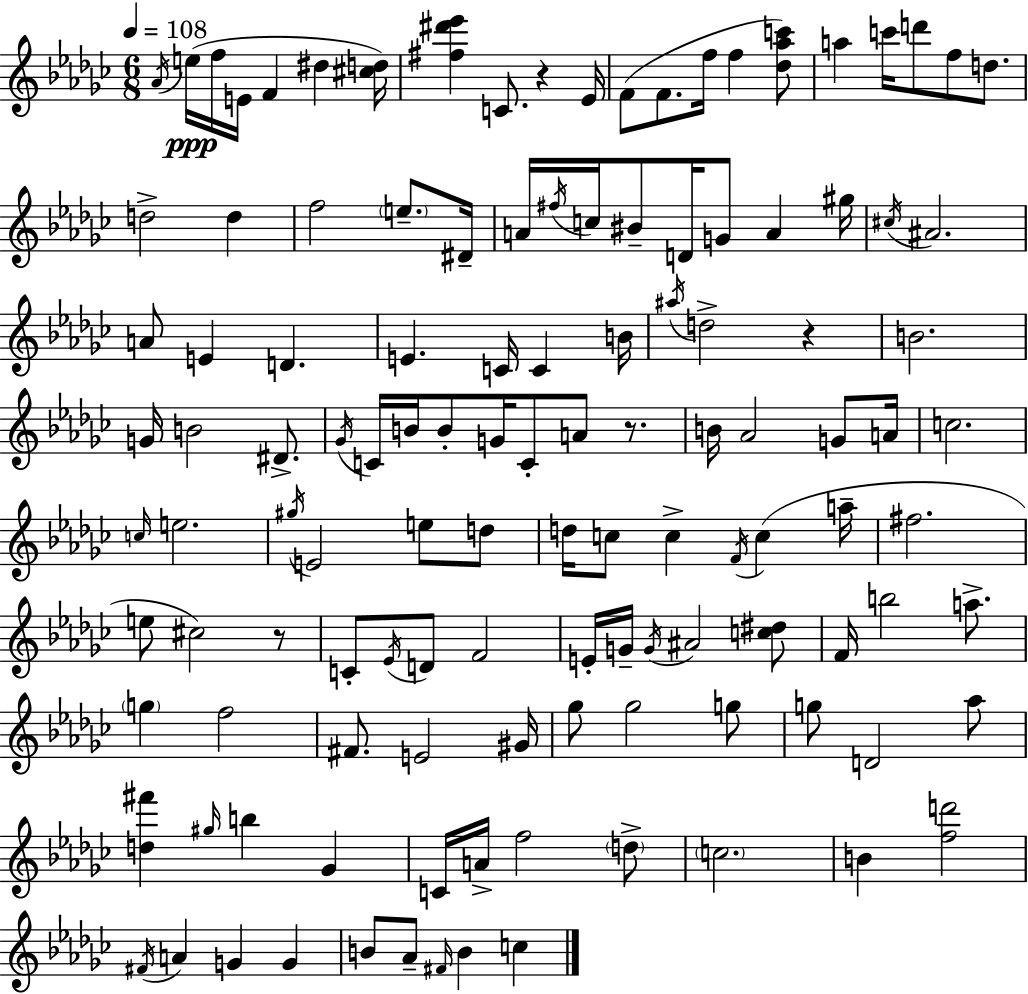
X:1
T:
M:6/8
L:1/8
Q:1/4=108
K:Ebm
{/A/2} (!ppp!=e/2 f/2 =E/2 F2 ^d2 [^c=d]/2) | [^f^d'e']2 =C3/2 z2 E/2 | (F F3/2 f/2 f2 [da=c']) | =a2 =c'/2 =d' f =d3/2 |
!accent!=d4 =d2 | f4 !tenuto!=e3/2 !tenuto!^D/2 | =A/2 {/^f/2} =c/2 !tenuto!^B =D/2 =G =A2 ^g/2 | {/^c/2} ^A6 |
=A =E2 =D3 | =E3 =C/2 =C2 =B/2 | {/^a/2} !accent!=d4 z2 | =B6 |
=G/2 =B4 !accent!^D3/2 | {/G/2} =C/2 =B/2 .=B =G/2 .=C =A z3/2 | =B/2 A4 =G =A/2 | =c6 |
{=c/2} =e6 | {/^g/2} =E4 =e =d | =d/2 =c !accent!=c2 {/F/2} (=c2 !tenuto!=a/2 | ^f6 |
=e ^c4) z | .=C {/E/2} =D F4 | .=E/2 !tenuto!=G/2 {/=G/2} ^A4 [=c^d] | F/2 =b4 !accent!=a3/2 |
=g2 f4 | ^F3/2 =E4 ^G/2 | g g4 =g | =g =D4 a |
[=d^f']2 {^g/2} =b2 _G2 | =C/2 !accent!=A/2 f4 !accent!=d | =c6 | =B2 [f=d']4 |
{/^F/2} =A2 =G2 =G2 | =B !tenuto!A {^F/2} =B2 =c2 |]